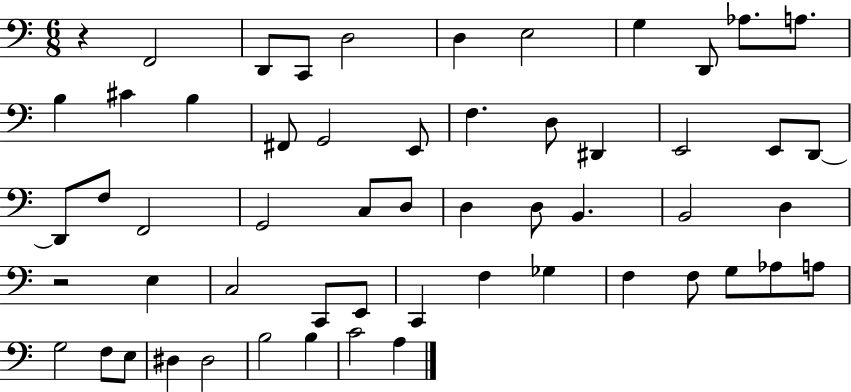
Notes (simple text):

R/q F2/h D2/e C2/e D3/h D3/q E3/h G3/q D2/e Ab3/e. A3/e. B3/q C#4/q B3/q F#2/e G2/h E2/e F3/q. D3/e D#2/q E2/h E2/e D2/e D2/e F3/e F2/h G2/h C3/e D3/e D3/q D3/e B2/q. B2/h D3/q R/h E3/q C3/h C2/e E2/e C2/q F3/q Gb3/q F3/q F3/e G3/e Ab3/e A3/e G3/h F3/e E3/e D#3/q D#3/h B3/h B3/q C4/h A3/q